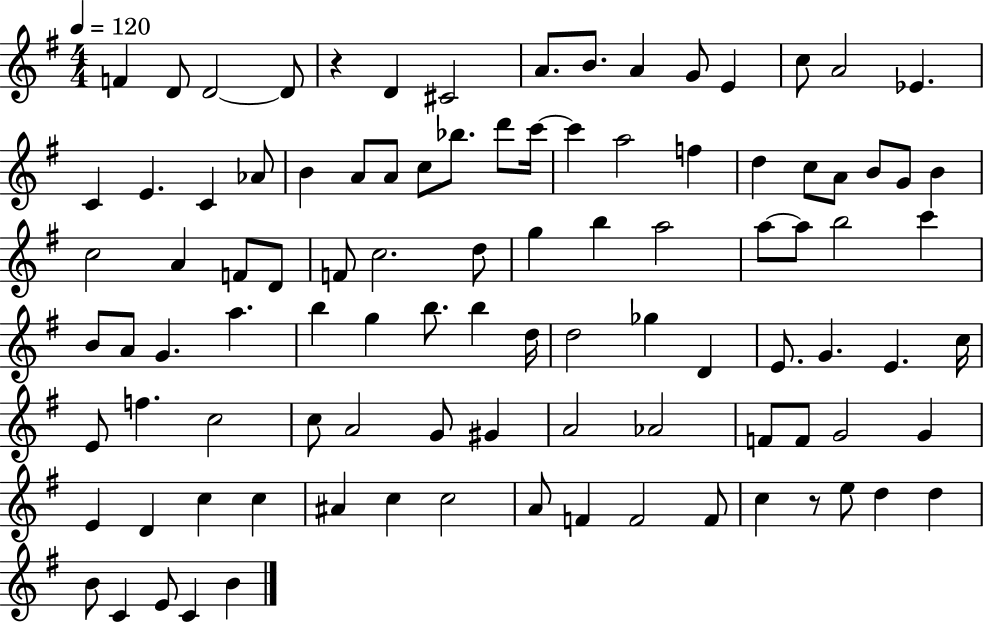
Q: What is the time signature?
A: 4/4